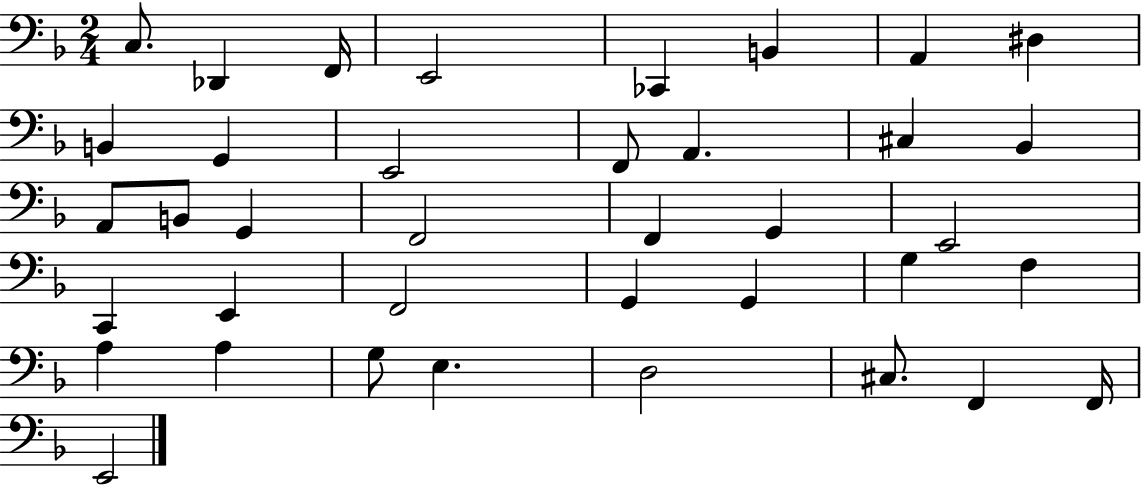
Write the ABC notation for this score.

X:1
T:
M:2/4
L:1/8
K:F clef=bass
C,3/2 _D,,2 F,,/2 | E,,4 | _C,,2 =B,,2 | A,,2 ^D,2 |
=B,,2 G,,2 | E,,4 | F,, A,,3 | ^C,2 B,,2 |
A,, =B,, G,,2 | F,,4 | F,,2 G,,2 | E,,4 |
C,,2 E,,2 | F,,4 | G,,2 G,,2 | G,2 F,2 |
A,2 A,2 | G, E,3 | D,4 | ^C,3/2 F,,2 F,,/2 |
E,,4 |]